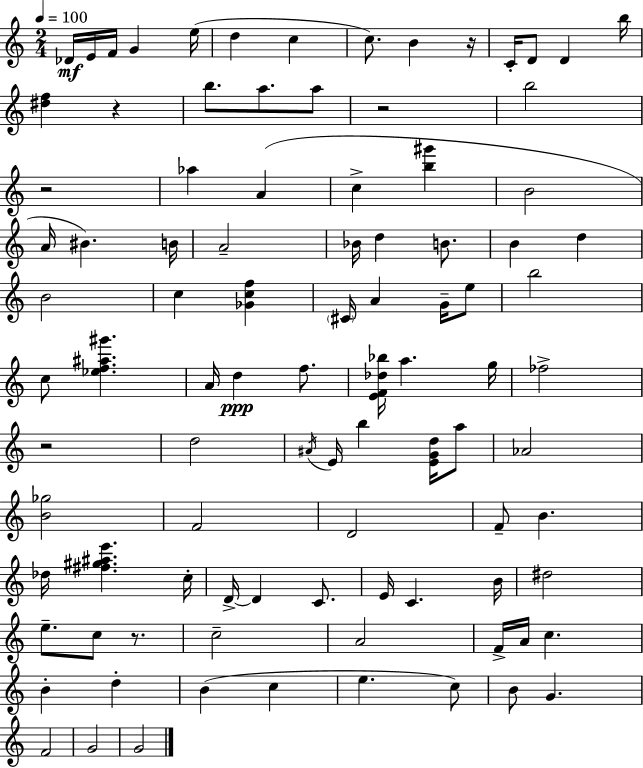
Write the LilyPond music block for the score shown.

{
  \clef treble
  \numericTimeSignature
  \time 2/4
  \key a \minor
  \tempo 4 = 100
  des'16\mf e'16 f'16 g'4 e''16( | d''4 c''4 | c''8.) b'4 r16 | c'16-. d'8 d'4 b''16 | \break <dis'' f''>4 r4 | b''8. a''8. a''8 | r2 | b''2 | \break r2 | aes''4 a'4( | c''4-> <b'' gis'''>4 | b'2 | \break a'16 bis'4.) b'16 | a'2-- | bes'16 d''4 b'8. | b'4 d''4 | \break b'2 | c''4 <ges' c'' f''>4 | \parenthesize cis'16 a'4 g'16-- e''8 | b''2 | \break c''8 <ees'' f'' ais'' gis'''>4. | a'16 d''4\ppp f''8. | <e' f' des'' bes''>16 a''4. g''16 | fes''2-> | \break r2 | d''2 | \acciaccatura { ais'16 } e'16 b''4 <e' g' d''>16 a''8 | aes'2 | \break <b' ges''>2 | f'2 | d'2 | f'8-- b'4. | \break des''16 <fis'' gis'' ais'' e'''>4. c''16-. | d'16->~ d'4 c'8. | e'16 c'4. b'16 | dis''2 | \break e''8.-- c''8 r8. | c''2-- | a'2 | f'16-> a'16 c''4. | \break b'4-. d''4-. | b'4( c''4 | e''4. c''8) | b'8 g'4. | \break f'2 | g'2 | g'2 | \bar "|."
}